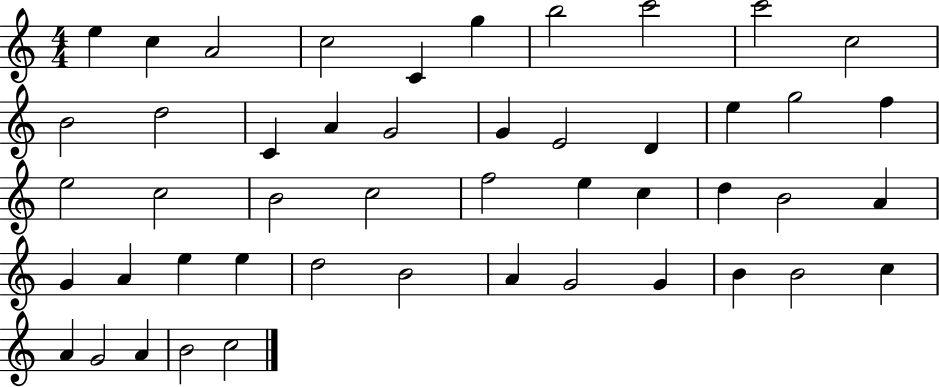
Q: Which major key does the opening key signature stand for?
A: C major